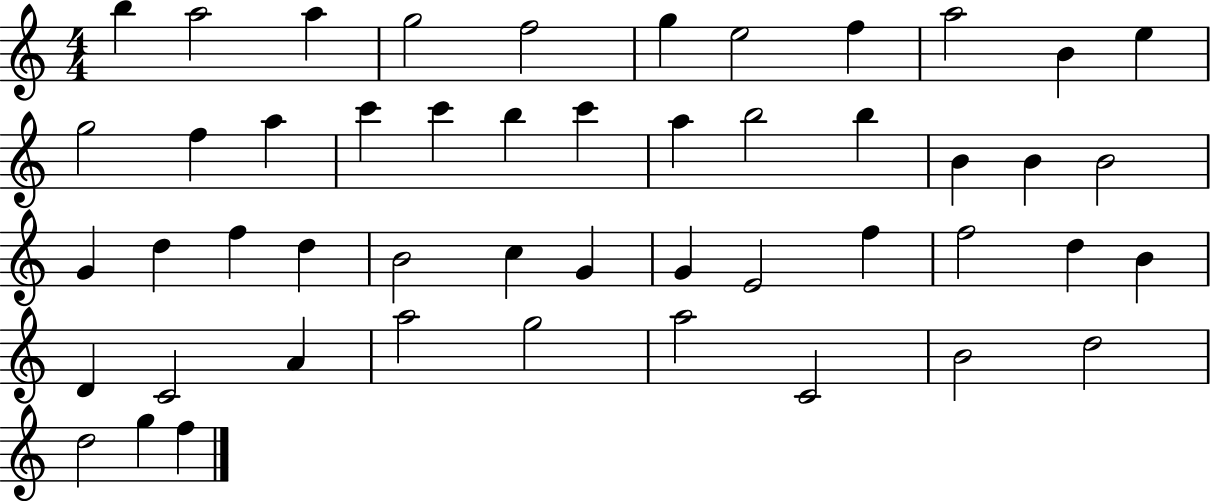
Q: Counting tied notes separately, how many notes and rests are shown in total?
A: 49